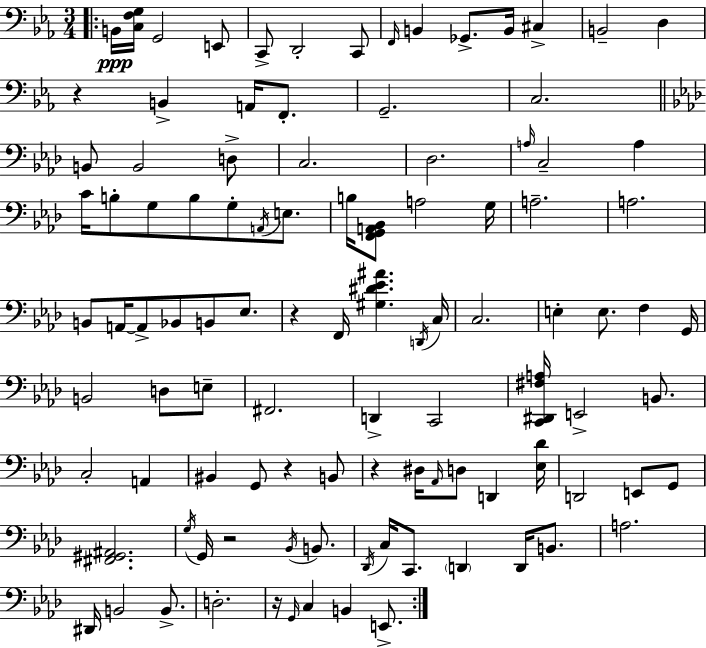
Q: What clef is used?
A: bass